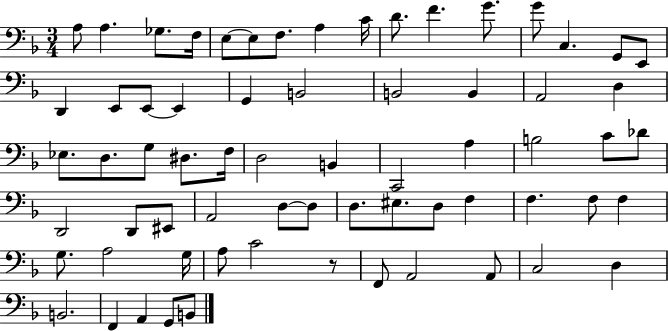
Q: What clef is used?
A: bass